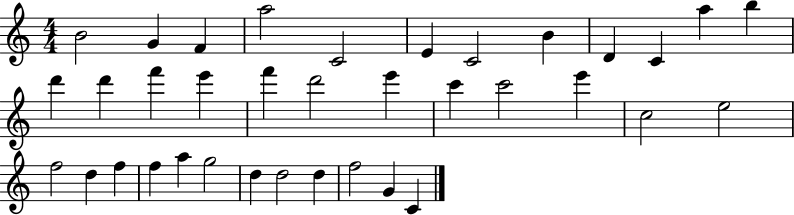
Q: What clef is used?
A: treble